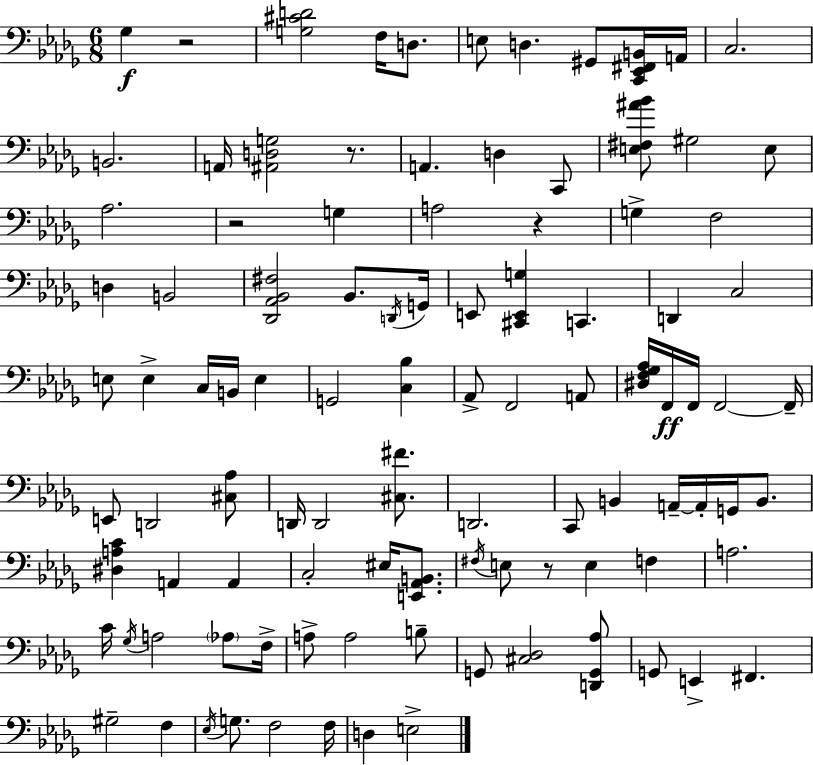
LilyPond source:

{
  \clef bass
  \numericTimeSignature
  \time 6/8
  \key bes \minor
  ges4\f r2 | <g cis' d'>2 f16 d8. | e8 d4. gis,8 <c, ees, fis, b,>16 a,16 | c2. | \break b,2. | a,16 <ais, d g>2 r8. | a,4. d4 c,8 | <e fis ais' bes'>8 gis2 e8 | \break aes2. | r2 g4 | a2 r4 | g4-> f2 | \break d4 b,2 | <des, aes, bes, fis>2 bes,8. \acciaccatura { d,16 } g,16 | e,8 <cis, e, g>4 c,4. | d,4 c2 | \break e8 e4-> c16 b,16 e4 | g,2 <c bes>4 | aes,8-> f,2 a,8 | <dis f ges aes>16 f,16\ff f,16 f,2~ f,16-- | \break e,8 d,2 <cis aes>8 | d,16 d,2 <cis fis'>8. | d,2. | c,8 b,4 a,16--~ a,16-. g,16 b,8. | \break <dis a c'>4 a,4 a,4 | c2-. eis16 <e, aes, b,>8. | \acciaccatura { fis16 } e8 r8 e4 f4 | a2. | \break c'16 \acciaccatura { ges16 } a2 \parenthesize aes8 f16-> | a8-> a2 b8-- | g,8 <cis des>2 <d, g, aes>8 | g,8 e,4-> fis,4. | \break gis2-- f4 | \acciaccatura { ees16 } g8. f2 f16 | d4 e2-> | \bar "|."
}